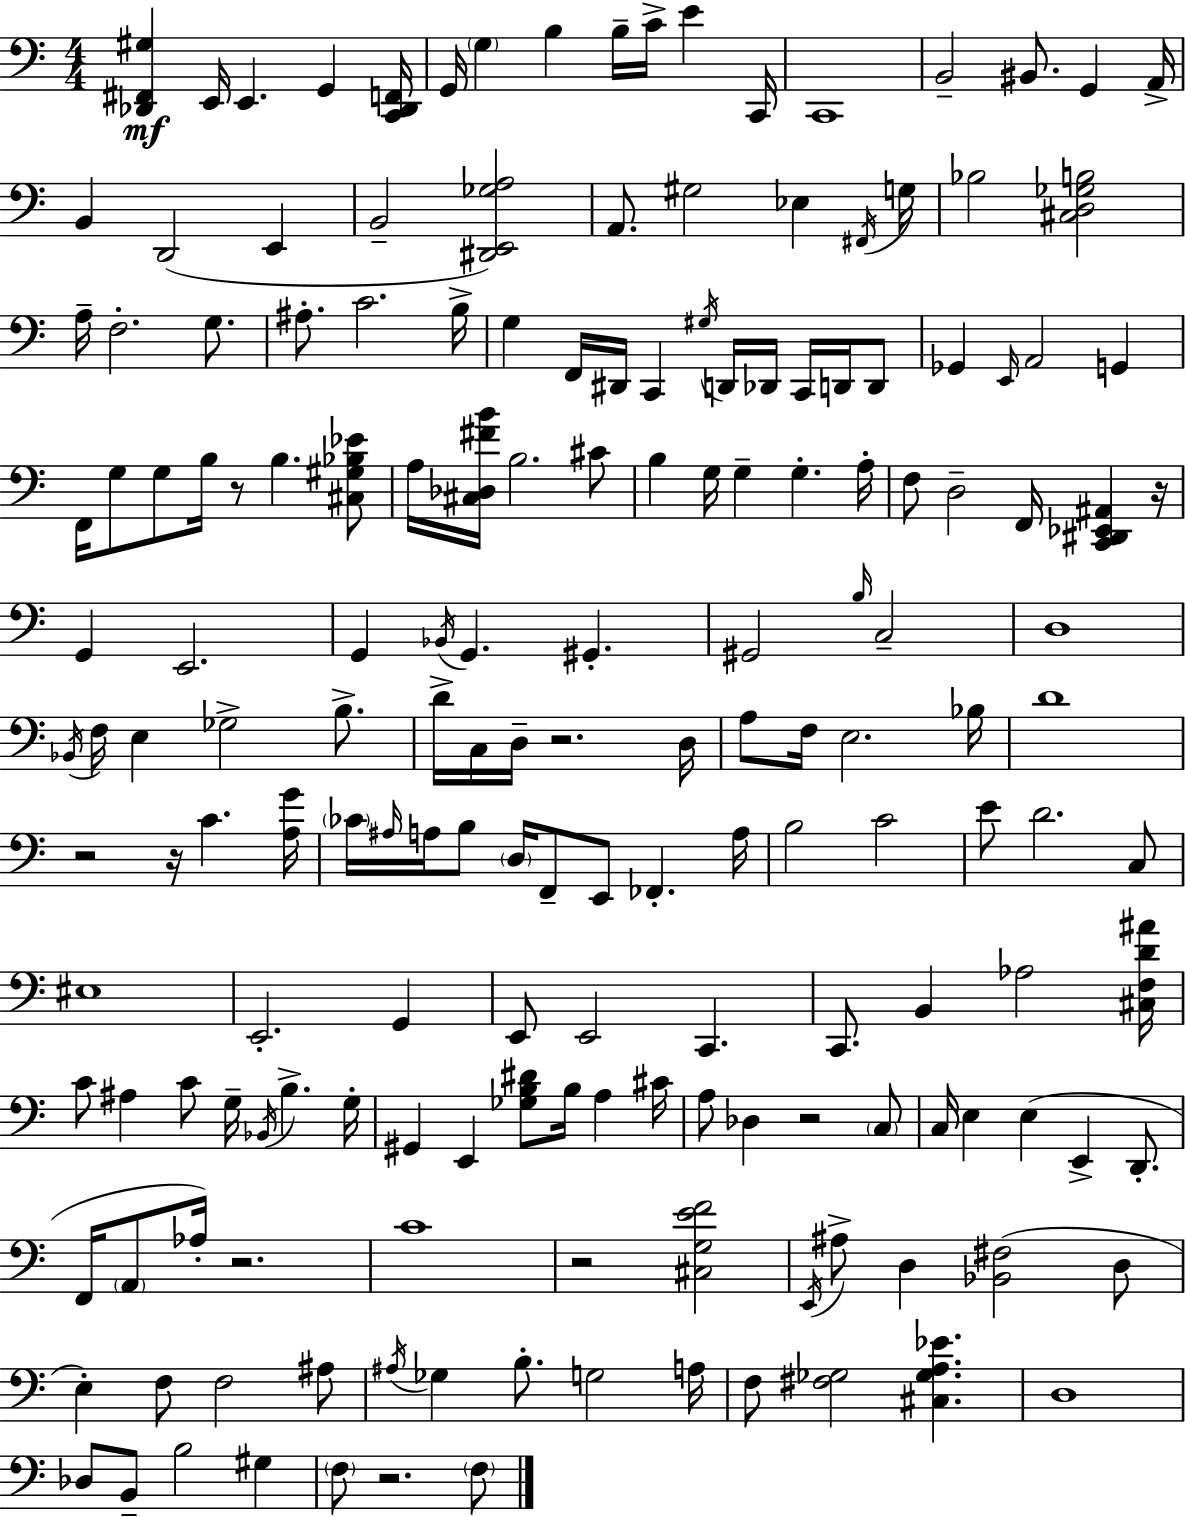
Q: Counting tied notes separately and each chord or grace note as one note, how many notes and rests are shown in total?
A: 177